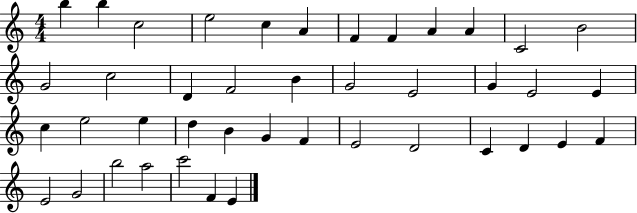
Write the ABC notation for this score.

X:1
T:
M:4/4
L:1/8
K:C
b2 b2 c4 | e4 c2 A2 | F2 F2 A2 A2 | C4 B4 |
G4 c4 | D2 F4 B2 | G4 E4 | G2 E4 E2 |
c2 e4 e2 | d2 B2 G2 F2 | E4 D4 | C2 D2 E2 F2 |
E4 G4 | b4 a4 | c'4 F2 E2 |]